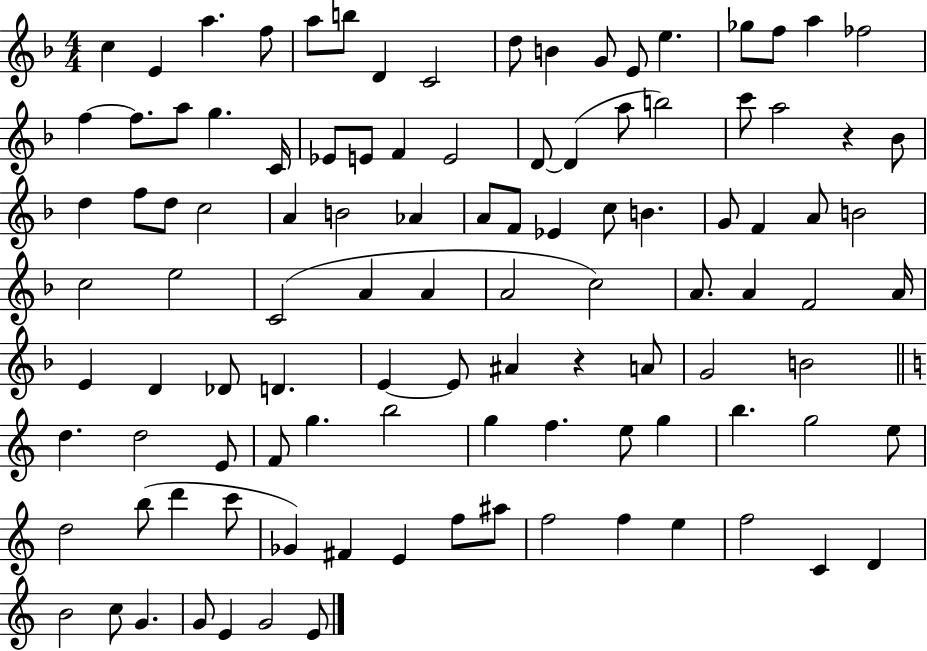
{
  \clef treble
  \numericTimeSignature
  \time 4/4
  \key f \major
  c''4 e'4 a''4. f''8 | a''8 b''8 d'4 c'2 | d''8 b'4 g'8 e'8 e''4. | ges''8 f''8 a''4 fes''2 | \break f''4~ f''8. a''8 g''4. c'16 | ees'8 e'8 f'4 e'2 | d'8~ d'4( a''8 b''2) | c'''8 a''2 r4 bes'8 | \break d''4 f''8 d''8 c''2 | a'4 b'2 aes'4 | a'8 f'8 ees'4 c''8 b'4. | g'8 f'4 a'8 b'2 | \break c''2 e''2 | c'2( a'4 a'4 | a'2 c''2) | a'8. a'4 f'2 a'16 | \break e'4 d'4 des'8 d'4. | e'4~ e'8 ais'4 r4 a'8 | g'2 b'2 | \bar "||" \break \key c \major d''4. d''2 e'8 | f'8 g''4. b''2 | g''4 f''4. e''8 g''4 | b''4. g''2 e''8 | \break d''2 b''8( d'''4 c'''8 | ges'4) fis'4 e'4 f''8 ais''8 | f''2 f''4 e''4 | f''2 c'4 d'4 | \break b'2 c''8 g'4. | g'8 e'4 g'2 e'8 | \bar "|."
}